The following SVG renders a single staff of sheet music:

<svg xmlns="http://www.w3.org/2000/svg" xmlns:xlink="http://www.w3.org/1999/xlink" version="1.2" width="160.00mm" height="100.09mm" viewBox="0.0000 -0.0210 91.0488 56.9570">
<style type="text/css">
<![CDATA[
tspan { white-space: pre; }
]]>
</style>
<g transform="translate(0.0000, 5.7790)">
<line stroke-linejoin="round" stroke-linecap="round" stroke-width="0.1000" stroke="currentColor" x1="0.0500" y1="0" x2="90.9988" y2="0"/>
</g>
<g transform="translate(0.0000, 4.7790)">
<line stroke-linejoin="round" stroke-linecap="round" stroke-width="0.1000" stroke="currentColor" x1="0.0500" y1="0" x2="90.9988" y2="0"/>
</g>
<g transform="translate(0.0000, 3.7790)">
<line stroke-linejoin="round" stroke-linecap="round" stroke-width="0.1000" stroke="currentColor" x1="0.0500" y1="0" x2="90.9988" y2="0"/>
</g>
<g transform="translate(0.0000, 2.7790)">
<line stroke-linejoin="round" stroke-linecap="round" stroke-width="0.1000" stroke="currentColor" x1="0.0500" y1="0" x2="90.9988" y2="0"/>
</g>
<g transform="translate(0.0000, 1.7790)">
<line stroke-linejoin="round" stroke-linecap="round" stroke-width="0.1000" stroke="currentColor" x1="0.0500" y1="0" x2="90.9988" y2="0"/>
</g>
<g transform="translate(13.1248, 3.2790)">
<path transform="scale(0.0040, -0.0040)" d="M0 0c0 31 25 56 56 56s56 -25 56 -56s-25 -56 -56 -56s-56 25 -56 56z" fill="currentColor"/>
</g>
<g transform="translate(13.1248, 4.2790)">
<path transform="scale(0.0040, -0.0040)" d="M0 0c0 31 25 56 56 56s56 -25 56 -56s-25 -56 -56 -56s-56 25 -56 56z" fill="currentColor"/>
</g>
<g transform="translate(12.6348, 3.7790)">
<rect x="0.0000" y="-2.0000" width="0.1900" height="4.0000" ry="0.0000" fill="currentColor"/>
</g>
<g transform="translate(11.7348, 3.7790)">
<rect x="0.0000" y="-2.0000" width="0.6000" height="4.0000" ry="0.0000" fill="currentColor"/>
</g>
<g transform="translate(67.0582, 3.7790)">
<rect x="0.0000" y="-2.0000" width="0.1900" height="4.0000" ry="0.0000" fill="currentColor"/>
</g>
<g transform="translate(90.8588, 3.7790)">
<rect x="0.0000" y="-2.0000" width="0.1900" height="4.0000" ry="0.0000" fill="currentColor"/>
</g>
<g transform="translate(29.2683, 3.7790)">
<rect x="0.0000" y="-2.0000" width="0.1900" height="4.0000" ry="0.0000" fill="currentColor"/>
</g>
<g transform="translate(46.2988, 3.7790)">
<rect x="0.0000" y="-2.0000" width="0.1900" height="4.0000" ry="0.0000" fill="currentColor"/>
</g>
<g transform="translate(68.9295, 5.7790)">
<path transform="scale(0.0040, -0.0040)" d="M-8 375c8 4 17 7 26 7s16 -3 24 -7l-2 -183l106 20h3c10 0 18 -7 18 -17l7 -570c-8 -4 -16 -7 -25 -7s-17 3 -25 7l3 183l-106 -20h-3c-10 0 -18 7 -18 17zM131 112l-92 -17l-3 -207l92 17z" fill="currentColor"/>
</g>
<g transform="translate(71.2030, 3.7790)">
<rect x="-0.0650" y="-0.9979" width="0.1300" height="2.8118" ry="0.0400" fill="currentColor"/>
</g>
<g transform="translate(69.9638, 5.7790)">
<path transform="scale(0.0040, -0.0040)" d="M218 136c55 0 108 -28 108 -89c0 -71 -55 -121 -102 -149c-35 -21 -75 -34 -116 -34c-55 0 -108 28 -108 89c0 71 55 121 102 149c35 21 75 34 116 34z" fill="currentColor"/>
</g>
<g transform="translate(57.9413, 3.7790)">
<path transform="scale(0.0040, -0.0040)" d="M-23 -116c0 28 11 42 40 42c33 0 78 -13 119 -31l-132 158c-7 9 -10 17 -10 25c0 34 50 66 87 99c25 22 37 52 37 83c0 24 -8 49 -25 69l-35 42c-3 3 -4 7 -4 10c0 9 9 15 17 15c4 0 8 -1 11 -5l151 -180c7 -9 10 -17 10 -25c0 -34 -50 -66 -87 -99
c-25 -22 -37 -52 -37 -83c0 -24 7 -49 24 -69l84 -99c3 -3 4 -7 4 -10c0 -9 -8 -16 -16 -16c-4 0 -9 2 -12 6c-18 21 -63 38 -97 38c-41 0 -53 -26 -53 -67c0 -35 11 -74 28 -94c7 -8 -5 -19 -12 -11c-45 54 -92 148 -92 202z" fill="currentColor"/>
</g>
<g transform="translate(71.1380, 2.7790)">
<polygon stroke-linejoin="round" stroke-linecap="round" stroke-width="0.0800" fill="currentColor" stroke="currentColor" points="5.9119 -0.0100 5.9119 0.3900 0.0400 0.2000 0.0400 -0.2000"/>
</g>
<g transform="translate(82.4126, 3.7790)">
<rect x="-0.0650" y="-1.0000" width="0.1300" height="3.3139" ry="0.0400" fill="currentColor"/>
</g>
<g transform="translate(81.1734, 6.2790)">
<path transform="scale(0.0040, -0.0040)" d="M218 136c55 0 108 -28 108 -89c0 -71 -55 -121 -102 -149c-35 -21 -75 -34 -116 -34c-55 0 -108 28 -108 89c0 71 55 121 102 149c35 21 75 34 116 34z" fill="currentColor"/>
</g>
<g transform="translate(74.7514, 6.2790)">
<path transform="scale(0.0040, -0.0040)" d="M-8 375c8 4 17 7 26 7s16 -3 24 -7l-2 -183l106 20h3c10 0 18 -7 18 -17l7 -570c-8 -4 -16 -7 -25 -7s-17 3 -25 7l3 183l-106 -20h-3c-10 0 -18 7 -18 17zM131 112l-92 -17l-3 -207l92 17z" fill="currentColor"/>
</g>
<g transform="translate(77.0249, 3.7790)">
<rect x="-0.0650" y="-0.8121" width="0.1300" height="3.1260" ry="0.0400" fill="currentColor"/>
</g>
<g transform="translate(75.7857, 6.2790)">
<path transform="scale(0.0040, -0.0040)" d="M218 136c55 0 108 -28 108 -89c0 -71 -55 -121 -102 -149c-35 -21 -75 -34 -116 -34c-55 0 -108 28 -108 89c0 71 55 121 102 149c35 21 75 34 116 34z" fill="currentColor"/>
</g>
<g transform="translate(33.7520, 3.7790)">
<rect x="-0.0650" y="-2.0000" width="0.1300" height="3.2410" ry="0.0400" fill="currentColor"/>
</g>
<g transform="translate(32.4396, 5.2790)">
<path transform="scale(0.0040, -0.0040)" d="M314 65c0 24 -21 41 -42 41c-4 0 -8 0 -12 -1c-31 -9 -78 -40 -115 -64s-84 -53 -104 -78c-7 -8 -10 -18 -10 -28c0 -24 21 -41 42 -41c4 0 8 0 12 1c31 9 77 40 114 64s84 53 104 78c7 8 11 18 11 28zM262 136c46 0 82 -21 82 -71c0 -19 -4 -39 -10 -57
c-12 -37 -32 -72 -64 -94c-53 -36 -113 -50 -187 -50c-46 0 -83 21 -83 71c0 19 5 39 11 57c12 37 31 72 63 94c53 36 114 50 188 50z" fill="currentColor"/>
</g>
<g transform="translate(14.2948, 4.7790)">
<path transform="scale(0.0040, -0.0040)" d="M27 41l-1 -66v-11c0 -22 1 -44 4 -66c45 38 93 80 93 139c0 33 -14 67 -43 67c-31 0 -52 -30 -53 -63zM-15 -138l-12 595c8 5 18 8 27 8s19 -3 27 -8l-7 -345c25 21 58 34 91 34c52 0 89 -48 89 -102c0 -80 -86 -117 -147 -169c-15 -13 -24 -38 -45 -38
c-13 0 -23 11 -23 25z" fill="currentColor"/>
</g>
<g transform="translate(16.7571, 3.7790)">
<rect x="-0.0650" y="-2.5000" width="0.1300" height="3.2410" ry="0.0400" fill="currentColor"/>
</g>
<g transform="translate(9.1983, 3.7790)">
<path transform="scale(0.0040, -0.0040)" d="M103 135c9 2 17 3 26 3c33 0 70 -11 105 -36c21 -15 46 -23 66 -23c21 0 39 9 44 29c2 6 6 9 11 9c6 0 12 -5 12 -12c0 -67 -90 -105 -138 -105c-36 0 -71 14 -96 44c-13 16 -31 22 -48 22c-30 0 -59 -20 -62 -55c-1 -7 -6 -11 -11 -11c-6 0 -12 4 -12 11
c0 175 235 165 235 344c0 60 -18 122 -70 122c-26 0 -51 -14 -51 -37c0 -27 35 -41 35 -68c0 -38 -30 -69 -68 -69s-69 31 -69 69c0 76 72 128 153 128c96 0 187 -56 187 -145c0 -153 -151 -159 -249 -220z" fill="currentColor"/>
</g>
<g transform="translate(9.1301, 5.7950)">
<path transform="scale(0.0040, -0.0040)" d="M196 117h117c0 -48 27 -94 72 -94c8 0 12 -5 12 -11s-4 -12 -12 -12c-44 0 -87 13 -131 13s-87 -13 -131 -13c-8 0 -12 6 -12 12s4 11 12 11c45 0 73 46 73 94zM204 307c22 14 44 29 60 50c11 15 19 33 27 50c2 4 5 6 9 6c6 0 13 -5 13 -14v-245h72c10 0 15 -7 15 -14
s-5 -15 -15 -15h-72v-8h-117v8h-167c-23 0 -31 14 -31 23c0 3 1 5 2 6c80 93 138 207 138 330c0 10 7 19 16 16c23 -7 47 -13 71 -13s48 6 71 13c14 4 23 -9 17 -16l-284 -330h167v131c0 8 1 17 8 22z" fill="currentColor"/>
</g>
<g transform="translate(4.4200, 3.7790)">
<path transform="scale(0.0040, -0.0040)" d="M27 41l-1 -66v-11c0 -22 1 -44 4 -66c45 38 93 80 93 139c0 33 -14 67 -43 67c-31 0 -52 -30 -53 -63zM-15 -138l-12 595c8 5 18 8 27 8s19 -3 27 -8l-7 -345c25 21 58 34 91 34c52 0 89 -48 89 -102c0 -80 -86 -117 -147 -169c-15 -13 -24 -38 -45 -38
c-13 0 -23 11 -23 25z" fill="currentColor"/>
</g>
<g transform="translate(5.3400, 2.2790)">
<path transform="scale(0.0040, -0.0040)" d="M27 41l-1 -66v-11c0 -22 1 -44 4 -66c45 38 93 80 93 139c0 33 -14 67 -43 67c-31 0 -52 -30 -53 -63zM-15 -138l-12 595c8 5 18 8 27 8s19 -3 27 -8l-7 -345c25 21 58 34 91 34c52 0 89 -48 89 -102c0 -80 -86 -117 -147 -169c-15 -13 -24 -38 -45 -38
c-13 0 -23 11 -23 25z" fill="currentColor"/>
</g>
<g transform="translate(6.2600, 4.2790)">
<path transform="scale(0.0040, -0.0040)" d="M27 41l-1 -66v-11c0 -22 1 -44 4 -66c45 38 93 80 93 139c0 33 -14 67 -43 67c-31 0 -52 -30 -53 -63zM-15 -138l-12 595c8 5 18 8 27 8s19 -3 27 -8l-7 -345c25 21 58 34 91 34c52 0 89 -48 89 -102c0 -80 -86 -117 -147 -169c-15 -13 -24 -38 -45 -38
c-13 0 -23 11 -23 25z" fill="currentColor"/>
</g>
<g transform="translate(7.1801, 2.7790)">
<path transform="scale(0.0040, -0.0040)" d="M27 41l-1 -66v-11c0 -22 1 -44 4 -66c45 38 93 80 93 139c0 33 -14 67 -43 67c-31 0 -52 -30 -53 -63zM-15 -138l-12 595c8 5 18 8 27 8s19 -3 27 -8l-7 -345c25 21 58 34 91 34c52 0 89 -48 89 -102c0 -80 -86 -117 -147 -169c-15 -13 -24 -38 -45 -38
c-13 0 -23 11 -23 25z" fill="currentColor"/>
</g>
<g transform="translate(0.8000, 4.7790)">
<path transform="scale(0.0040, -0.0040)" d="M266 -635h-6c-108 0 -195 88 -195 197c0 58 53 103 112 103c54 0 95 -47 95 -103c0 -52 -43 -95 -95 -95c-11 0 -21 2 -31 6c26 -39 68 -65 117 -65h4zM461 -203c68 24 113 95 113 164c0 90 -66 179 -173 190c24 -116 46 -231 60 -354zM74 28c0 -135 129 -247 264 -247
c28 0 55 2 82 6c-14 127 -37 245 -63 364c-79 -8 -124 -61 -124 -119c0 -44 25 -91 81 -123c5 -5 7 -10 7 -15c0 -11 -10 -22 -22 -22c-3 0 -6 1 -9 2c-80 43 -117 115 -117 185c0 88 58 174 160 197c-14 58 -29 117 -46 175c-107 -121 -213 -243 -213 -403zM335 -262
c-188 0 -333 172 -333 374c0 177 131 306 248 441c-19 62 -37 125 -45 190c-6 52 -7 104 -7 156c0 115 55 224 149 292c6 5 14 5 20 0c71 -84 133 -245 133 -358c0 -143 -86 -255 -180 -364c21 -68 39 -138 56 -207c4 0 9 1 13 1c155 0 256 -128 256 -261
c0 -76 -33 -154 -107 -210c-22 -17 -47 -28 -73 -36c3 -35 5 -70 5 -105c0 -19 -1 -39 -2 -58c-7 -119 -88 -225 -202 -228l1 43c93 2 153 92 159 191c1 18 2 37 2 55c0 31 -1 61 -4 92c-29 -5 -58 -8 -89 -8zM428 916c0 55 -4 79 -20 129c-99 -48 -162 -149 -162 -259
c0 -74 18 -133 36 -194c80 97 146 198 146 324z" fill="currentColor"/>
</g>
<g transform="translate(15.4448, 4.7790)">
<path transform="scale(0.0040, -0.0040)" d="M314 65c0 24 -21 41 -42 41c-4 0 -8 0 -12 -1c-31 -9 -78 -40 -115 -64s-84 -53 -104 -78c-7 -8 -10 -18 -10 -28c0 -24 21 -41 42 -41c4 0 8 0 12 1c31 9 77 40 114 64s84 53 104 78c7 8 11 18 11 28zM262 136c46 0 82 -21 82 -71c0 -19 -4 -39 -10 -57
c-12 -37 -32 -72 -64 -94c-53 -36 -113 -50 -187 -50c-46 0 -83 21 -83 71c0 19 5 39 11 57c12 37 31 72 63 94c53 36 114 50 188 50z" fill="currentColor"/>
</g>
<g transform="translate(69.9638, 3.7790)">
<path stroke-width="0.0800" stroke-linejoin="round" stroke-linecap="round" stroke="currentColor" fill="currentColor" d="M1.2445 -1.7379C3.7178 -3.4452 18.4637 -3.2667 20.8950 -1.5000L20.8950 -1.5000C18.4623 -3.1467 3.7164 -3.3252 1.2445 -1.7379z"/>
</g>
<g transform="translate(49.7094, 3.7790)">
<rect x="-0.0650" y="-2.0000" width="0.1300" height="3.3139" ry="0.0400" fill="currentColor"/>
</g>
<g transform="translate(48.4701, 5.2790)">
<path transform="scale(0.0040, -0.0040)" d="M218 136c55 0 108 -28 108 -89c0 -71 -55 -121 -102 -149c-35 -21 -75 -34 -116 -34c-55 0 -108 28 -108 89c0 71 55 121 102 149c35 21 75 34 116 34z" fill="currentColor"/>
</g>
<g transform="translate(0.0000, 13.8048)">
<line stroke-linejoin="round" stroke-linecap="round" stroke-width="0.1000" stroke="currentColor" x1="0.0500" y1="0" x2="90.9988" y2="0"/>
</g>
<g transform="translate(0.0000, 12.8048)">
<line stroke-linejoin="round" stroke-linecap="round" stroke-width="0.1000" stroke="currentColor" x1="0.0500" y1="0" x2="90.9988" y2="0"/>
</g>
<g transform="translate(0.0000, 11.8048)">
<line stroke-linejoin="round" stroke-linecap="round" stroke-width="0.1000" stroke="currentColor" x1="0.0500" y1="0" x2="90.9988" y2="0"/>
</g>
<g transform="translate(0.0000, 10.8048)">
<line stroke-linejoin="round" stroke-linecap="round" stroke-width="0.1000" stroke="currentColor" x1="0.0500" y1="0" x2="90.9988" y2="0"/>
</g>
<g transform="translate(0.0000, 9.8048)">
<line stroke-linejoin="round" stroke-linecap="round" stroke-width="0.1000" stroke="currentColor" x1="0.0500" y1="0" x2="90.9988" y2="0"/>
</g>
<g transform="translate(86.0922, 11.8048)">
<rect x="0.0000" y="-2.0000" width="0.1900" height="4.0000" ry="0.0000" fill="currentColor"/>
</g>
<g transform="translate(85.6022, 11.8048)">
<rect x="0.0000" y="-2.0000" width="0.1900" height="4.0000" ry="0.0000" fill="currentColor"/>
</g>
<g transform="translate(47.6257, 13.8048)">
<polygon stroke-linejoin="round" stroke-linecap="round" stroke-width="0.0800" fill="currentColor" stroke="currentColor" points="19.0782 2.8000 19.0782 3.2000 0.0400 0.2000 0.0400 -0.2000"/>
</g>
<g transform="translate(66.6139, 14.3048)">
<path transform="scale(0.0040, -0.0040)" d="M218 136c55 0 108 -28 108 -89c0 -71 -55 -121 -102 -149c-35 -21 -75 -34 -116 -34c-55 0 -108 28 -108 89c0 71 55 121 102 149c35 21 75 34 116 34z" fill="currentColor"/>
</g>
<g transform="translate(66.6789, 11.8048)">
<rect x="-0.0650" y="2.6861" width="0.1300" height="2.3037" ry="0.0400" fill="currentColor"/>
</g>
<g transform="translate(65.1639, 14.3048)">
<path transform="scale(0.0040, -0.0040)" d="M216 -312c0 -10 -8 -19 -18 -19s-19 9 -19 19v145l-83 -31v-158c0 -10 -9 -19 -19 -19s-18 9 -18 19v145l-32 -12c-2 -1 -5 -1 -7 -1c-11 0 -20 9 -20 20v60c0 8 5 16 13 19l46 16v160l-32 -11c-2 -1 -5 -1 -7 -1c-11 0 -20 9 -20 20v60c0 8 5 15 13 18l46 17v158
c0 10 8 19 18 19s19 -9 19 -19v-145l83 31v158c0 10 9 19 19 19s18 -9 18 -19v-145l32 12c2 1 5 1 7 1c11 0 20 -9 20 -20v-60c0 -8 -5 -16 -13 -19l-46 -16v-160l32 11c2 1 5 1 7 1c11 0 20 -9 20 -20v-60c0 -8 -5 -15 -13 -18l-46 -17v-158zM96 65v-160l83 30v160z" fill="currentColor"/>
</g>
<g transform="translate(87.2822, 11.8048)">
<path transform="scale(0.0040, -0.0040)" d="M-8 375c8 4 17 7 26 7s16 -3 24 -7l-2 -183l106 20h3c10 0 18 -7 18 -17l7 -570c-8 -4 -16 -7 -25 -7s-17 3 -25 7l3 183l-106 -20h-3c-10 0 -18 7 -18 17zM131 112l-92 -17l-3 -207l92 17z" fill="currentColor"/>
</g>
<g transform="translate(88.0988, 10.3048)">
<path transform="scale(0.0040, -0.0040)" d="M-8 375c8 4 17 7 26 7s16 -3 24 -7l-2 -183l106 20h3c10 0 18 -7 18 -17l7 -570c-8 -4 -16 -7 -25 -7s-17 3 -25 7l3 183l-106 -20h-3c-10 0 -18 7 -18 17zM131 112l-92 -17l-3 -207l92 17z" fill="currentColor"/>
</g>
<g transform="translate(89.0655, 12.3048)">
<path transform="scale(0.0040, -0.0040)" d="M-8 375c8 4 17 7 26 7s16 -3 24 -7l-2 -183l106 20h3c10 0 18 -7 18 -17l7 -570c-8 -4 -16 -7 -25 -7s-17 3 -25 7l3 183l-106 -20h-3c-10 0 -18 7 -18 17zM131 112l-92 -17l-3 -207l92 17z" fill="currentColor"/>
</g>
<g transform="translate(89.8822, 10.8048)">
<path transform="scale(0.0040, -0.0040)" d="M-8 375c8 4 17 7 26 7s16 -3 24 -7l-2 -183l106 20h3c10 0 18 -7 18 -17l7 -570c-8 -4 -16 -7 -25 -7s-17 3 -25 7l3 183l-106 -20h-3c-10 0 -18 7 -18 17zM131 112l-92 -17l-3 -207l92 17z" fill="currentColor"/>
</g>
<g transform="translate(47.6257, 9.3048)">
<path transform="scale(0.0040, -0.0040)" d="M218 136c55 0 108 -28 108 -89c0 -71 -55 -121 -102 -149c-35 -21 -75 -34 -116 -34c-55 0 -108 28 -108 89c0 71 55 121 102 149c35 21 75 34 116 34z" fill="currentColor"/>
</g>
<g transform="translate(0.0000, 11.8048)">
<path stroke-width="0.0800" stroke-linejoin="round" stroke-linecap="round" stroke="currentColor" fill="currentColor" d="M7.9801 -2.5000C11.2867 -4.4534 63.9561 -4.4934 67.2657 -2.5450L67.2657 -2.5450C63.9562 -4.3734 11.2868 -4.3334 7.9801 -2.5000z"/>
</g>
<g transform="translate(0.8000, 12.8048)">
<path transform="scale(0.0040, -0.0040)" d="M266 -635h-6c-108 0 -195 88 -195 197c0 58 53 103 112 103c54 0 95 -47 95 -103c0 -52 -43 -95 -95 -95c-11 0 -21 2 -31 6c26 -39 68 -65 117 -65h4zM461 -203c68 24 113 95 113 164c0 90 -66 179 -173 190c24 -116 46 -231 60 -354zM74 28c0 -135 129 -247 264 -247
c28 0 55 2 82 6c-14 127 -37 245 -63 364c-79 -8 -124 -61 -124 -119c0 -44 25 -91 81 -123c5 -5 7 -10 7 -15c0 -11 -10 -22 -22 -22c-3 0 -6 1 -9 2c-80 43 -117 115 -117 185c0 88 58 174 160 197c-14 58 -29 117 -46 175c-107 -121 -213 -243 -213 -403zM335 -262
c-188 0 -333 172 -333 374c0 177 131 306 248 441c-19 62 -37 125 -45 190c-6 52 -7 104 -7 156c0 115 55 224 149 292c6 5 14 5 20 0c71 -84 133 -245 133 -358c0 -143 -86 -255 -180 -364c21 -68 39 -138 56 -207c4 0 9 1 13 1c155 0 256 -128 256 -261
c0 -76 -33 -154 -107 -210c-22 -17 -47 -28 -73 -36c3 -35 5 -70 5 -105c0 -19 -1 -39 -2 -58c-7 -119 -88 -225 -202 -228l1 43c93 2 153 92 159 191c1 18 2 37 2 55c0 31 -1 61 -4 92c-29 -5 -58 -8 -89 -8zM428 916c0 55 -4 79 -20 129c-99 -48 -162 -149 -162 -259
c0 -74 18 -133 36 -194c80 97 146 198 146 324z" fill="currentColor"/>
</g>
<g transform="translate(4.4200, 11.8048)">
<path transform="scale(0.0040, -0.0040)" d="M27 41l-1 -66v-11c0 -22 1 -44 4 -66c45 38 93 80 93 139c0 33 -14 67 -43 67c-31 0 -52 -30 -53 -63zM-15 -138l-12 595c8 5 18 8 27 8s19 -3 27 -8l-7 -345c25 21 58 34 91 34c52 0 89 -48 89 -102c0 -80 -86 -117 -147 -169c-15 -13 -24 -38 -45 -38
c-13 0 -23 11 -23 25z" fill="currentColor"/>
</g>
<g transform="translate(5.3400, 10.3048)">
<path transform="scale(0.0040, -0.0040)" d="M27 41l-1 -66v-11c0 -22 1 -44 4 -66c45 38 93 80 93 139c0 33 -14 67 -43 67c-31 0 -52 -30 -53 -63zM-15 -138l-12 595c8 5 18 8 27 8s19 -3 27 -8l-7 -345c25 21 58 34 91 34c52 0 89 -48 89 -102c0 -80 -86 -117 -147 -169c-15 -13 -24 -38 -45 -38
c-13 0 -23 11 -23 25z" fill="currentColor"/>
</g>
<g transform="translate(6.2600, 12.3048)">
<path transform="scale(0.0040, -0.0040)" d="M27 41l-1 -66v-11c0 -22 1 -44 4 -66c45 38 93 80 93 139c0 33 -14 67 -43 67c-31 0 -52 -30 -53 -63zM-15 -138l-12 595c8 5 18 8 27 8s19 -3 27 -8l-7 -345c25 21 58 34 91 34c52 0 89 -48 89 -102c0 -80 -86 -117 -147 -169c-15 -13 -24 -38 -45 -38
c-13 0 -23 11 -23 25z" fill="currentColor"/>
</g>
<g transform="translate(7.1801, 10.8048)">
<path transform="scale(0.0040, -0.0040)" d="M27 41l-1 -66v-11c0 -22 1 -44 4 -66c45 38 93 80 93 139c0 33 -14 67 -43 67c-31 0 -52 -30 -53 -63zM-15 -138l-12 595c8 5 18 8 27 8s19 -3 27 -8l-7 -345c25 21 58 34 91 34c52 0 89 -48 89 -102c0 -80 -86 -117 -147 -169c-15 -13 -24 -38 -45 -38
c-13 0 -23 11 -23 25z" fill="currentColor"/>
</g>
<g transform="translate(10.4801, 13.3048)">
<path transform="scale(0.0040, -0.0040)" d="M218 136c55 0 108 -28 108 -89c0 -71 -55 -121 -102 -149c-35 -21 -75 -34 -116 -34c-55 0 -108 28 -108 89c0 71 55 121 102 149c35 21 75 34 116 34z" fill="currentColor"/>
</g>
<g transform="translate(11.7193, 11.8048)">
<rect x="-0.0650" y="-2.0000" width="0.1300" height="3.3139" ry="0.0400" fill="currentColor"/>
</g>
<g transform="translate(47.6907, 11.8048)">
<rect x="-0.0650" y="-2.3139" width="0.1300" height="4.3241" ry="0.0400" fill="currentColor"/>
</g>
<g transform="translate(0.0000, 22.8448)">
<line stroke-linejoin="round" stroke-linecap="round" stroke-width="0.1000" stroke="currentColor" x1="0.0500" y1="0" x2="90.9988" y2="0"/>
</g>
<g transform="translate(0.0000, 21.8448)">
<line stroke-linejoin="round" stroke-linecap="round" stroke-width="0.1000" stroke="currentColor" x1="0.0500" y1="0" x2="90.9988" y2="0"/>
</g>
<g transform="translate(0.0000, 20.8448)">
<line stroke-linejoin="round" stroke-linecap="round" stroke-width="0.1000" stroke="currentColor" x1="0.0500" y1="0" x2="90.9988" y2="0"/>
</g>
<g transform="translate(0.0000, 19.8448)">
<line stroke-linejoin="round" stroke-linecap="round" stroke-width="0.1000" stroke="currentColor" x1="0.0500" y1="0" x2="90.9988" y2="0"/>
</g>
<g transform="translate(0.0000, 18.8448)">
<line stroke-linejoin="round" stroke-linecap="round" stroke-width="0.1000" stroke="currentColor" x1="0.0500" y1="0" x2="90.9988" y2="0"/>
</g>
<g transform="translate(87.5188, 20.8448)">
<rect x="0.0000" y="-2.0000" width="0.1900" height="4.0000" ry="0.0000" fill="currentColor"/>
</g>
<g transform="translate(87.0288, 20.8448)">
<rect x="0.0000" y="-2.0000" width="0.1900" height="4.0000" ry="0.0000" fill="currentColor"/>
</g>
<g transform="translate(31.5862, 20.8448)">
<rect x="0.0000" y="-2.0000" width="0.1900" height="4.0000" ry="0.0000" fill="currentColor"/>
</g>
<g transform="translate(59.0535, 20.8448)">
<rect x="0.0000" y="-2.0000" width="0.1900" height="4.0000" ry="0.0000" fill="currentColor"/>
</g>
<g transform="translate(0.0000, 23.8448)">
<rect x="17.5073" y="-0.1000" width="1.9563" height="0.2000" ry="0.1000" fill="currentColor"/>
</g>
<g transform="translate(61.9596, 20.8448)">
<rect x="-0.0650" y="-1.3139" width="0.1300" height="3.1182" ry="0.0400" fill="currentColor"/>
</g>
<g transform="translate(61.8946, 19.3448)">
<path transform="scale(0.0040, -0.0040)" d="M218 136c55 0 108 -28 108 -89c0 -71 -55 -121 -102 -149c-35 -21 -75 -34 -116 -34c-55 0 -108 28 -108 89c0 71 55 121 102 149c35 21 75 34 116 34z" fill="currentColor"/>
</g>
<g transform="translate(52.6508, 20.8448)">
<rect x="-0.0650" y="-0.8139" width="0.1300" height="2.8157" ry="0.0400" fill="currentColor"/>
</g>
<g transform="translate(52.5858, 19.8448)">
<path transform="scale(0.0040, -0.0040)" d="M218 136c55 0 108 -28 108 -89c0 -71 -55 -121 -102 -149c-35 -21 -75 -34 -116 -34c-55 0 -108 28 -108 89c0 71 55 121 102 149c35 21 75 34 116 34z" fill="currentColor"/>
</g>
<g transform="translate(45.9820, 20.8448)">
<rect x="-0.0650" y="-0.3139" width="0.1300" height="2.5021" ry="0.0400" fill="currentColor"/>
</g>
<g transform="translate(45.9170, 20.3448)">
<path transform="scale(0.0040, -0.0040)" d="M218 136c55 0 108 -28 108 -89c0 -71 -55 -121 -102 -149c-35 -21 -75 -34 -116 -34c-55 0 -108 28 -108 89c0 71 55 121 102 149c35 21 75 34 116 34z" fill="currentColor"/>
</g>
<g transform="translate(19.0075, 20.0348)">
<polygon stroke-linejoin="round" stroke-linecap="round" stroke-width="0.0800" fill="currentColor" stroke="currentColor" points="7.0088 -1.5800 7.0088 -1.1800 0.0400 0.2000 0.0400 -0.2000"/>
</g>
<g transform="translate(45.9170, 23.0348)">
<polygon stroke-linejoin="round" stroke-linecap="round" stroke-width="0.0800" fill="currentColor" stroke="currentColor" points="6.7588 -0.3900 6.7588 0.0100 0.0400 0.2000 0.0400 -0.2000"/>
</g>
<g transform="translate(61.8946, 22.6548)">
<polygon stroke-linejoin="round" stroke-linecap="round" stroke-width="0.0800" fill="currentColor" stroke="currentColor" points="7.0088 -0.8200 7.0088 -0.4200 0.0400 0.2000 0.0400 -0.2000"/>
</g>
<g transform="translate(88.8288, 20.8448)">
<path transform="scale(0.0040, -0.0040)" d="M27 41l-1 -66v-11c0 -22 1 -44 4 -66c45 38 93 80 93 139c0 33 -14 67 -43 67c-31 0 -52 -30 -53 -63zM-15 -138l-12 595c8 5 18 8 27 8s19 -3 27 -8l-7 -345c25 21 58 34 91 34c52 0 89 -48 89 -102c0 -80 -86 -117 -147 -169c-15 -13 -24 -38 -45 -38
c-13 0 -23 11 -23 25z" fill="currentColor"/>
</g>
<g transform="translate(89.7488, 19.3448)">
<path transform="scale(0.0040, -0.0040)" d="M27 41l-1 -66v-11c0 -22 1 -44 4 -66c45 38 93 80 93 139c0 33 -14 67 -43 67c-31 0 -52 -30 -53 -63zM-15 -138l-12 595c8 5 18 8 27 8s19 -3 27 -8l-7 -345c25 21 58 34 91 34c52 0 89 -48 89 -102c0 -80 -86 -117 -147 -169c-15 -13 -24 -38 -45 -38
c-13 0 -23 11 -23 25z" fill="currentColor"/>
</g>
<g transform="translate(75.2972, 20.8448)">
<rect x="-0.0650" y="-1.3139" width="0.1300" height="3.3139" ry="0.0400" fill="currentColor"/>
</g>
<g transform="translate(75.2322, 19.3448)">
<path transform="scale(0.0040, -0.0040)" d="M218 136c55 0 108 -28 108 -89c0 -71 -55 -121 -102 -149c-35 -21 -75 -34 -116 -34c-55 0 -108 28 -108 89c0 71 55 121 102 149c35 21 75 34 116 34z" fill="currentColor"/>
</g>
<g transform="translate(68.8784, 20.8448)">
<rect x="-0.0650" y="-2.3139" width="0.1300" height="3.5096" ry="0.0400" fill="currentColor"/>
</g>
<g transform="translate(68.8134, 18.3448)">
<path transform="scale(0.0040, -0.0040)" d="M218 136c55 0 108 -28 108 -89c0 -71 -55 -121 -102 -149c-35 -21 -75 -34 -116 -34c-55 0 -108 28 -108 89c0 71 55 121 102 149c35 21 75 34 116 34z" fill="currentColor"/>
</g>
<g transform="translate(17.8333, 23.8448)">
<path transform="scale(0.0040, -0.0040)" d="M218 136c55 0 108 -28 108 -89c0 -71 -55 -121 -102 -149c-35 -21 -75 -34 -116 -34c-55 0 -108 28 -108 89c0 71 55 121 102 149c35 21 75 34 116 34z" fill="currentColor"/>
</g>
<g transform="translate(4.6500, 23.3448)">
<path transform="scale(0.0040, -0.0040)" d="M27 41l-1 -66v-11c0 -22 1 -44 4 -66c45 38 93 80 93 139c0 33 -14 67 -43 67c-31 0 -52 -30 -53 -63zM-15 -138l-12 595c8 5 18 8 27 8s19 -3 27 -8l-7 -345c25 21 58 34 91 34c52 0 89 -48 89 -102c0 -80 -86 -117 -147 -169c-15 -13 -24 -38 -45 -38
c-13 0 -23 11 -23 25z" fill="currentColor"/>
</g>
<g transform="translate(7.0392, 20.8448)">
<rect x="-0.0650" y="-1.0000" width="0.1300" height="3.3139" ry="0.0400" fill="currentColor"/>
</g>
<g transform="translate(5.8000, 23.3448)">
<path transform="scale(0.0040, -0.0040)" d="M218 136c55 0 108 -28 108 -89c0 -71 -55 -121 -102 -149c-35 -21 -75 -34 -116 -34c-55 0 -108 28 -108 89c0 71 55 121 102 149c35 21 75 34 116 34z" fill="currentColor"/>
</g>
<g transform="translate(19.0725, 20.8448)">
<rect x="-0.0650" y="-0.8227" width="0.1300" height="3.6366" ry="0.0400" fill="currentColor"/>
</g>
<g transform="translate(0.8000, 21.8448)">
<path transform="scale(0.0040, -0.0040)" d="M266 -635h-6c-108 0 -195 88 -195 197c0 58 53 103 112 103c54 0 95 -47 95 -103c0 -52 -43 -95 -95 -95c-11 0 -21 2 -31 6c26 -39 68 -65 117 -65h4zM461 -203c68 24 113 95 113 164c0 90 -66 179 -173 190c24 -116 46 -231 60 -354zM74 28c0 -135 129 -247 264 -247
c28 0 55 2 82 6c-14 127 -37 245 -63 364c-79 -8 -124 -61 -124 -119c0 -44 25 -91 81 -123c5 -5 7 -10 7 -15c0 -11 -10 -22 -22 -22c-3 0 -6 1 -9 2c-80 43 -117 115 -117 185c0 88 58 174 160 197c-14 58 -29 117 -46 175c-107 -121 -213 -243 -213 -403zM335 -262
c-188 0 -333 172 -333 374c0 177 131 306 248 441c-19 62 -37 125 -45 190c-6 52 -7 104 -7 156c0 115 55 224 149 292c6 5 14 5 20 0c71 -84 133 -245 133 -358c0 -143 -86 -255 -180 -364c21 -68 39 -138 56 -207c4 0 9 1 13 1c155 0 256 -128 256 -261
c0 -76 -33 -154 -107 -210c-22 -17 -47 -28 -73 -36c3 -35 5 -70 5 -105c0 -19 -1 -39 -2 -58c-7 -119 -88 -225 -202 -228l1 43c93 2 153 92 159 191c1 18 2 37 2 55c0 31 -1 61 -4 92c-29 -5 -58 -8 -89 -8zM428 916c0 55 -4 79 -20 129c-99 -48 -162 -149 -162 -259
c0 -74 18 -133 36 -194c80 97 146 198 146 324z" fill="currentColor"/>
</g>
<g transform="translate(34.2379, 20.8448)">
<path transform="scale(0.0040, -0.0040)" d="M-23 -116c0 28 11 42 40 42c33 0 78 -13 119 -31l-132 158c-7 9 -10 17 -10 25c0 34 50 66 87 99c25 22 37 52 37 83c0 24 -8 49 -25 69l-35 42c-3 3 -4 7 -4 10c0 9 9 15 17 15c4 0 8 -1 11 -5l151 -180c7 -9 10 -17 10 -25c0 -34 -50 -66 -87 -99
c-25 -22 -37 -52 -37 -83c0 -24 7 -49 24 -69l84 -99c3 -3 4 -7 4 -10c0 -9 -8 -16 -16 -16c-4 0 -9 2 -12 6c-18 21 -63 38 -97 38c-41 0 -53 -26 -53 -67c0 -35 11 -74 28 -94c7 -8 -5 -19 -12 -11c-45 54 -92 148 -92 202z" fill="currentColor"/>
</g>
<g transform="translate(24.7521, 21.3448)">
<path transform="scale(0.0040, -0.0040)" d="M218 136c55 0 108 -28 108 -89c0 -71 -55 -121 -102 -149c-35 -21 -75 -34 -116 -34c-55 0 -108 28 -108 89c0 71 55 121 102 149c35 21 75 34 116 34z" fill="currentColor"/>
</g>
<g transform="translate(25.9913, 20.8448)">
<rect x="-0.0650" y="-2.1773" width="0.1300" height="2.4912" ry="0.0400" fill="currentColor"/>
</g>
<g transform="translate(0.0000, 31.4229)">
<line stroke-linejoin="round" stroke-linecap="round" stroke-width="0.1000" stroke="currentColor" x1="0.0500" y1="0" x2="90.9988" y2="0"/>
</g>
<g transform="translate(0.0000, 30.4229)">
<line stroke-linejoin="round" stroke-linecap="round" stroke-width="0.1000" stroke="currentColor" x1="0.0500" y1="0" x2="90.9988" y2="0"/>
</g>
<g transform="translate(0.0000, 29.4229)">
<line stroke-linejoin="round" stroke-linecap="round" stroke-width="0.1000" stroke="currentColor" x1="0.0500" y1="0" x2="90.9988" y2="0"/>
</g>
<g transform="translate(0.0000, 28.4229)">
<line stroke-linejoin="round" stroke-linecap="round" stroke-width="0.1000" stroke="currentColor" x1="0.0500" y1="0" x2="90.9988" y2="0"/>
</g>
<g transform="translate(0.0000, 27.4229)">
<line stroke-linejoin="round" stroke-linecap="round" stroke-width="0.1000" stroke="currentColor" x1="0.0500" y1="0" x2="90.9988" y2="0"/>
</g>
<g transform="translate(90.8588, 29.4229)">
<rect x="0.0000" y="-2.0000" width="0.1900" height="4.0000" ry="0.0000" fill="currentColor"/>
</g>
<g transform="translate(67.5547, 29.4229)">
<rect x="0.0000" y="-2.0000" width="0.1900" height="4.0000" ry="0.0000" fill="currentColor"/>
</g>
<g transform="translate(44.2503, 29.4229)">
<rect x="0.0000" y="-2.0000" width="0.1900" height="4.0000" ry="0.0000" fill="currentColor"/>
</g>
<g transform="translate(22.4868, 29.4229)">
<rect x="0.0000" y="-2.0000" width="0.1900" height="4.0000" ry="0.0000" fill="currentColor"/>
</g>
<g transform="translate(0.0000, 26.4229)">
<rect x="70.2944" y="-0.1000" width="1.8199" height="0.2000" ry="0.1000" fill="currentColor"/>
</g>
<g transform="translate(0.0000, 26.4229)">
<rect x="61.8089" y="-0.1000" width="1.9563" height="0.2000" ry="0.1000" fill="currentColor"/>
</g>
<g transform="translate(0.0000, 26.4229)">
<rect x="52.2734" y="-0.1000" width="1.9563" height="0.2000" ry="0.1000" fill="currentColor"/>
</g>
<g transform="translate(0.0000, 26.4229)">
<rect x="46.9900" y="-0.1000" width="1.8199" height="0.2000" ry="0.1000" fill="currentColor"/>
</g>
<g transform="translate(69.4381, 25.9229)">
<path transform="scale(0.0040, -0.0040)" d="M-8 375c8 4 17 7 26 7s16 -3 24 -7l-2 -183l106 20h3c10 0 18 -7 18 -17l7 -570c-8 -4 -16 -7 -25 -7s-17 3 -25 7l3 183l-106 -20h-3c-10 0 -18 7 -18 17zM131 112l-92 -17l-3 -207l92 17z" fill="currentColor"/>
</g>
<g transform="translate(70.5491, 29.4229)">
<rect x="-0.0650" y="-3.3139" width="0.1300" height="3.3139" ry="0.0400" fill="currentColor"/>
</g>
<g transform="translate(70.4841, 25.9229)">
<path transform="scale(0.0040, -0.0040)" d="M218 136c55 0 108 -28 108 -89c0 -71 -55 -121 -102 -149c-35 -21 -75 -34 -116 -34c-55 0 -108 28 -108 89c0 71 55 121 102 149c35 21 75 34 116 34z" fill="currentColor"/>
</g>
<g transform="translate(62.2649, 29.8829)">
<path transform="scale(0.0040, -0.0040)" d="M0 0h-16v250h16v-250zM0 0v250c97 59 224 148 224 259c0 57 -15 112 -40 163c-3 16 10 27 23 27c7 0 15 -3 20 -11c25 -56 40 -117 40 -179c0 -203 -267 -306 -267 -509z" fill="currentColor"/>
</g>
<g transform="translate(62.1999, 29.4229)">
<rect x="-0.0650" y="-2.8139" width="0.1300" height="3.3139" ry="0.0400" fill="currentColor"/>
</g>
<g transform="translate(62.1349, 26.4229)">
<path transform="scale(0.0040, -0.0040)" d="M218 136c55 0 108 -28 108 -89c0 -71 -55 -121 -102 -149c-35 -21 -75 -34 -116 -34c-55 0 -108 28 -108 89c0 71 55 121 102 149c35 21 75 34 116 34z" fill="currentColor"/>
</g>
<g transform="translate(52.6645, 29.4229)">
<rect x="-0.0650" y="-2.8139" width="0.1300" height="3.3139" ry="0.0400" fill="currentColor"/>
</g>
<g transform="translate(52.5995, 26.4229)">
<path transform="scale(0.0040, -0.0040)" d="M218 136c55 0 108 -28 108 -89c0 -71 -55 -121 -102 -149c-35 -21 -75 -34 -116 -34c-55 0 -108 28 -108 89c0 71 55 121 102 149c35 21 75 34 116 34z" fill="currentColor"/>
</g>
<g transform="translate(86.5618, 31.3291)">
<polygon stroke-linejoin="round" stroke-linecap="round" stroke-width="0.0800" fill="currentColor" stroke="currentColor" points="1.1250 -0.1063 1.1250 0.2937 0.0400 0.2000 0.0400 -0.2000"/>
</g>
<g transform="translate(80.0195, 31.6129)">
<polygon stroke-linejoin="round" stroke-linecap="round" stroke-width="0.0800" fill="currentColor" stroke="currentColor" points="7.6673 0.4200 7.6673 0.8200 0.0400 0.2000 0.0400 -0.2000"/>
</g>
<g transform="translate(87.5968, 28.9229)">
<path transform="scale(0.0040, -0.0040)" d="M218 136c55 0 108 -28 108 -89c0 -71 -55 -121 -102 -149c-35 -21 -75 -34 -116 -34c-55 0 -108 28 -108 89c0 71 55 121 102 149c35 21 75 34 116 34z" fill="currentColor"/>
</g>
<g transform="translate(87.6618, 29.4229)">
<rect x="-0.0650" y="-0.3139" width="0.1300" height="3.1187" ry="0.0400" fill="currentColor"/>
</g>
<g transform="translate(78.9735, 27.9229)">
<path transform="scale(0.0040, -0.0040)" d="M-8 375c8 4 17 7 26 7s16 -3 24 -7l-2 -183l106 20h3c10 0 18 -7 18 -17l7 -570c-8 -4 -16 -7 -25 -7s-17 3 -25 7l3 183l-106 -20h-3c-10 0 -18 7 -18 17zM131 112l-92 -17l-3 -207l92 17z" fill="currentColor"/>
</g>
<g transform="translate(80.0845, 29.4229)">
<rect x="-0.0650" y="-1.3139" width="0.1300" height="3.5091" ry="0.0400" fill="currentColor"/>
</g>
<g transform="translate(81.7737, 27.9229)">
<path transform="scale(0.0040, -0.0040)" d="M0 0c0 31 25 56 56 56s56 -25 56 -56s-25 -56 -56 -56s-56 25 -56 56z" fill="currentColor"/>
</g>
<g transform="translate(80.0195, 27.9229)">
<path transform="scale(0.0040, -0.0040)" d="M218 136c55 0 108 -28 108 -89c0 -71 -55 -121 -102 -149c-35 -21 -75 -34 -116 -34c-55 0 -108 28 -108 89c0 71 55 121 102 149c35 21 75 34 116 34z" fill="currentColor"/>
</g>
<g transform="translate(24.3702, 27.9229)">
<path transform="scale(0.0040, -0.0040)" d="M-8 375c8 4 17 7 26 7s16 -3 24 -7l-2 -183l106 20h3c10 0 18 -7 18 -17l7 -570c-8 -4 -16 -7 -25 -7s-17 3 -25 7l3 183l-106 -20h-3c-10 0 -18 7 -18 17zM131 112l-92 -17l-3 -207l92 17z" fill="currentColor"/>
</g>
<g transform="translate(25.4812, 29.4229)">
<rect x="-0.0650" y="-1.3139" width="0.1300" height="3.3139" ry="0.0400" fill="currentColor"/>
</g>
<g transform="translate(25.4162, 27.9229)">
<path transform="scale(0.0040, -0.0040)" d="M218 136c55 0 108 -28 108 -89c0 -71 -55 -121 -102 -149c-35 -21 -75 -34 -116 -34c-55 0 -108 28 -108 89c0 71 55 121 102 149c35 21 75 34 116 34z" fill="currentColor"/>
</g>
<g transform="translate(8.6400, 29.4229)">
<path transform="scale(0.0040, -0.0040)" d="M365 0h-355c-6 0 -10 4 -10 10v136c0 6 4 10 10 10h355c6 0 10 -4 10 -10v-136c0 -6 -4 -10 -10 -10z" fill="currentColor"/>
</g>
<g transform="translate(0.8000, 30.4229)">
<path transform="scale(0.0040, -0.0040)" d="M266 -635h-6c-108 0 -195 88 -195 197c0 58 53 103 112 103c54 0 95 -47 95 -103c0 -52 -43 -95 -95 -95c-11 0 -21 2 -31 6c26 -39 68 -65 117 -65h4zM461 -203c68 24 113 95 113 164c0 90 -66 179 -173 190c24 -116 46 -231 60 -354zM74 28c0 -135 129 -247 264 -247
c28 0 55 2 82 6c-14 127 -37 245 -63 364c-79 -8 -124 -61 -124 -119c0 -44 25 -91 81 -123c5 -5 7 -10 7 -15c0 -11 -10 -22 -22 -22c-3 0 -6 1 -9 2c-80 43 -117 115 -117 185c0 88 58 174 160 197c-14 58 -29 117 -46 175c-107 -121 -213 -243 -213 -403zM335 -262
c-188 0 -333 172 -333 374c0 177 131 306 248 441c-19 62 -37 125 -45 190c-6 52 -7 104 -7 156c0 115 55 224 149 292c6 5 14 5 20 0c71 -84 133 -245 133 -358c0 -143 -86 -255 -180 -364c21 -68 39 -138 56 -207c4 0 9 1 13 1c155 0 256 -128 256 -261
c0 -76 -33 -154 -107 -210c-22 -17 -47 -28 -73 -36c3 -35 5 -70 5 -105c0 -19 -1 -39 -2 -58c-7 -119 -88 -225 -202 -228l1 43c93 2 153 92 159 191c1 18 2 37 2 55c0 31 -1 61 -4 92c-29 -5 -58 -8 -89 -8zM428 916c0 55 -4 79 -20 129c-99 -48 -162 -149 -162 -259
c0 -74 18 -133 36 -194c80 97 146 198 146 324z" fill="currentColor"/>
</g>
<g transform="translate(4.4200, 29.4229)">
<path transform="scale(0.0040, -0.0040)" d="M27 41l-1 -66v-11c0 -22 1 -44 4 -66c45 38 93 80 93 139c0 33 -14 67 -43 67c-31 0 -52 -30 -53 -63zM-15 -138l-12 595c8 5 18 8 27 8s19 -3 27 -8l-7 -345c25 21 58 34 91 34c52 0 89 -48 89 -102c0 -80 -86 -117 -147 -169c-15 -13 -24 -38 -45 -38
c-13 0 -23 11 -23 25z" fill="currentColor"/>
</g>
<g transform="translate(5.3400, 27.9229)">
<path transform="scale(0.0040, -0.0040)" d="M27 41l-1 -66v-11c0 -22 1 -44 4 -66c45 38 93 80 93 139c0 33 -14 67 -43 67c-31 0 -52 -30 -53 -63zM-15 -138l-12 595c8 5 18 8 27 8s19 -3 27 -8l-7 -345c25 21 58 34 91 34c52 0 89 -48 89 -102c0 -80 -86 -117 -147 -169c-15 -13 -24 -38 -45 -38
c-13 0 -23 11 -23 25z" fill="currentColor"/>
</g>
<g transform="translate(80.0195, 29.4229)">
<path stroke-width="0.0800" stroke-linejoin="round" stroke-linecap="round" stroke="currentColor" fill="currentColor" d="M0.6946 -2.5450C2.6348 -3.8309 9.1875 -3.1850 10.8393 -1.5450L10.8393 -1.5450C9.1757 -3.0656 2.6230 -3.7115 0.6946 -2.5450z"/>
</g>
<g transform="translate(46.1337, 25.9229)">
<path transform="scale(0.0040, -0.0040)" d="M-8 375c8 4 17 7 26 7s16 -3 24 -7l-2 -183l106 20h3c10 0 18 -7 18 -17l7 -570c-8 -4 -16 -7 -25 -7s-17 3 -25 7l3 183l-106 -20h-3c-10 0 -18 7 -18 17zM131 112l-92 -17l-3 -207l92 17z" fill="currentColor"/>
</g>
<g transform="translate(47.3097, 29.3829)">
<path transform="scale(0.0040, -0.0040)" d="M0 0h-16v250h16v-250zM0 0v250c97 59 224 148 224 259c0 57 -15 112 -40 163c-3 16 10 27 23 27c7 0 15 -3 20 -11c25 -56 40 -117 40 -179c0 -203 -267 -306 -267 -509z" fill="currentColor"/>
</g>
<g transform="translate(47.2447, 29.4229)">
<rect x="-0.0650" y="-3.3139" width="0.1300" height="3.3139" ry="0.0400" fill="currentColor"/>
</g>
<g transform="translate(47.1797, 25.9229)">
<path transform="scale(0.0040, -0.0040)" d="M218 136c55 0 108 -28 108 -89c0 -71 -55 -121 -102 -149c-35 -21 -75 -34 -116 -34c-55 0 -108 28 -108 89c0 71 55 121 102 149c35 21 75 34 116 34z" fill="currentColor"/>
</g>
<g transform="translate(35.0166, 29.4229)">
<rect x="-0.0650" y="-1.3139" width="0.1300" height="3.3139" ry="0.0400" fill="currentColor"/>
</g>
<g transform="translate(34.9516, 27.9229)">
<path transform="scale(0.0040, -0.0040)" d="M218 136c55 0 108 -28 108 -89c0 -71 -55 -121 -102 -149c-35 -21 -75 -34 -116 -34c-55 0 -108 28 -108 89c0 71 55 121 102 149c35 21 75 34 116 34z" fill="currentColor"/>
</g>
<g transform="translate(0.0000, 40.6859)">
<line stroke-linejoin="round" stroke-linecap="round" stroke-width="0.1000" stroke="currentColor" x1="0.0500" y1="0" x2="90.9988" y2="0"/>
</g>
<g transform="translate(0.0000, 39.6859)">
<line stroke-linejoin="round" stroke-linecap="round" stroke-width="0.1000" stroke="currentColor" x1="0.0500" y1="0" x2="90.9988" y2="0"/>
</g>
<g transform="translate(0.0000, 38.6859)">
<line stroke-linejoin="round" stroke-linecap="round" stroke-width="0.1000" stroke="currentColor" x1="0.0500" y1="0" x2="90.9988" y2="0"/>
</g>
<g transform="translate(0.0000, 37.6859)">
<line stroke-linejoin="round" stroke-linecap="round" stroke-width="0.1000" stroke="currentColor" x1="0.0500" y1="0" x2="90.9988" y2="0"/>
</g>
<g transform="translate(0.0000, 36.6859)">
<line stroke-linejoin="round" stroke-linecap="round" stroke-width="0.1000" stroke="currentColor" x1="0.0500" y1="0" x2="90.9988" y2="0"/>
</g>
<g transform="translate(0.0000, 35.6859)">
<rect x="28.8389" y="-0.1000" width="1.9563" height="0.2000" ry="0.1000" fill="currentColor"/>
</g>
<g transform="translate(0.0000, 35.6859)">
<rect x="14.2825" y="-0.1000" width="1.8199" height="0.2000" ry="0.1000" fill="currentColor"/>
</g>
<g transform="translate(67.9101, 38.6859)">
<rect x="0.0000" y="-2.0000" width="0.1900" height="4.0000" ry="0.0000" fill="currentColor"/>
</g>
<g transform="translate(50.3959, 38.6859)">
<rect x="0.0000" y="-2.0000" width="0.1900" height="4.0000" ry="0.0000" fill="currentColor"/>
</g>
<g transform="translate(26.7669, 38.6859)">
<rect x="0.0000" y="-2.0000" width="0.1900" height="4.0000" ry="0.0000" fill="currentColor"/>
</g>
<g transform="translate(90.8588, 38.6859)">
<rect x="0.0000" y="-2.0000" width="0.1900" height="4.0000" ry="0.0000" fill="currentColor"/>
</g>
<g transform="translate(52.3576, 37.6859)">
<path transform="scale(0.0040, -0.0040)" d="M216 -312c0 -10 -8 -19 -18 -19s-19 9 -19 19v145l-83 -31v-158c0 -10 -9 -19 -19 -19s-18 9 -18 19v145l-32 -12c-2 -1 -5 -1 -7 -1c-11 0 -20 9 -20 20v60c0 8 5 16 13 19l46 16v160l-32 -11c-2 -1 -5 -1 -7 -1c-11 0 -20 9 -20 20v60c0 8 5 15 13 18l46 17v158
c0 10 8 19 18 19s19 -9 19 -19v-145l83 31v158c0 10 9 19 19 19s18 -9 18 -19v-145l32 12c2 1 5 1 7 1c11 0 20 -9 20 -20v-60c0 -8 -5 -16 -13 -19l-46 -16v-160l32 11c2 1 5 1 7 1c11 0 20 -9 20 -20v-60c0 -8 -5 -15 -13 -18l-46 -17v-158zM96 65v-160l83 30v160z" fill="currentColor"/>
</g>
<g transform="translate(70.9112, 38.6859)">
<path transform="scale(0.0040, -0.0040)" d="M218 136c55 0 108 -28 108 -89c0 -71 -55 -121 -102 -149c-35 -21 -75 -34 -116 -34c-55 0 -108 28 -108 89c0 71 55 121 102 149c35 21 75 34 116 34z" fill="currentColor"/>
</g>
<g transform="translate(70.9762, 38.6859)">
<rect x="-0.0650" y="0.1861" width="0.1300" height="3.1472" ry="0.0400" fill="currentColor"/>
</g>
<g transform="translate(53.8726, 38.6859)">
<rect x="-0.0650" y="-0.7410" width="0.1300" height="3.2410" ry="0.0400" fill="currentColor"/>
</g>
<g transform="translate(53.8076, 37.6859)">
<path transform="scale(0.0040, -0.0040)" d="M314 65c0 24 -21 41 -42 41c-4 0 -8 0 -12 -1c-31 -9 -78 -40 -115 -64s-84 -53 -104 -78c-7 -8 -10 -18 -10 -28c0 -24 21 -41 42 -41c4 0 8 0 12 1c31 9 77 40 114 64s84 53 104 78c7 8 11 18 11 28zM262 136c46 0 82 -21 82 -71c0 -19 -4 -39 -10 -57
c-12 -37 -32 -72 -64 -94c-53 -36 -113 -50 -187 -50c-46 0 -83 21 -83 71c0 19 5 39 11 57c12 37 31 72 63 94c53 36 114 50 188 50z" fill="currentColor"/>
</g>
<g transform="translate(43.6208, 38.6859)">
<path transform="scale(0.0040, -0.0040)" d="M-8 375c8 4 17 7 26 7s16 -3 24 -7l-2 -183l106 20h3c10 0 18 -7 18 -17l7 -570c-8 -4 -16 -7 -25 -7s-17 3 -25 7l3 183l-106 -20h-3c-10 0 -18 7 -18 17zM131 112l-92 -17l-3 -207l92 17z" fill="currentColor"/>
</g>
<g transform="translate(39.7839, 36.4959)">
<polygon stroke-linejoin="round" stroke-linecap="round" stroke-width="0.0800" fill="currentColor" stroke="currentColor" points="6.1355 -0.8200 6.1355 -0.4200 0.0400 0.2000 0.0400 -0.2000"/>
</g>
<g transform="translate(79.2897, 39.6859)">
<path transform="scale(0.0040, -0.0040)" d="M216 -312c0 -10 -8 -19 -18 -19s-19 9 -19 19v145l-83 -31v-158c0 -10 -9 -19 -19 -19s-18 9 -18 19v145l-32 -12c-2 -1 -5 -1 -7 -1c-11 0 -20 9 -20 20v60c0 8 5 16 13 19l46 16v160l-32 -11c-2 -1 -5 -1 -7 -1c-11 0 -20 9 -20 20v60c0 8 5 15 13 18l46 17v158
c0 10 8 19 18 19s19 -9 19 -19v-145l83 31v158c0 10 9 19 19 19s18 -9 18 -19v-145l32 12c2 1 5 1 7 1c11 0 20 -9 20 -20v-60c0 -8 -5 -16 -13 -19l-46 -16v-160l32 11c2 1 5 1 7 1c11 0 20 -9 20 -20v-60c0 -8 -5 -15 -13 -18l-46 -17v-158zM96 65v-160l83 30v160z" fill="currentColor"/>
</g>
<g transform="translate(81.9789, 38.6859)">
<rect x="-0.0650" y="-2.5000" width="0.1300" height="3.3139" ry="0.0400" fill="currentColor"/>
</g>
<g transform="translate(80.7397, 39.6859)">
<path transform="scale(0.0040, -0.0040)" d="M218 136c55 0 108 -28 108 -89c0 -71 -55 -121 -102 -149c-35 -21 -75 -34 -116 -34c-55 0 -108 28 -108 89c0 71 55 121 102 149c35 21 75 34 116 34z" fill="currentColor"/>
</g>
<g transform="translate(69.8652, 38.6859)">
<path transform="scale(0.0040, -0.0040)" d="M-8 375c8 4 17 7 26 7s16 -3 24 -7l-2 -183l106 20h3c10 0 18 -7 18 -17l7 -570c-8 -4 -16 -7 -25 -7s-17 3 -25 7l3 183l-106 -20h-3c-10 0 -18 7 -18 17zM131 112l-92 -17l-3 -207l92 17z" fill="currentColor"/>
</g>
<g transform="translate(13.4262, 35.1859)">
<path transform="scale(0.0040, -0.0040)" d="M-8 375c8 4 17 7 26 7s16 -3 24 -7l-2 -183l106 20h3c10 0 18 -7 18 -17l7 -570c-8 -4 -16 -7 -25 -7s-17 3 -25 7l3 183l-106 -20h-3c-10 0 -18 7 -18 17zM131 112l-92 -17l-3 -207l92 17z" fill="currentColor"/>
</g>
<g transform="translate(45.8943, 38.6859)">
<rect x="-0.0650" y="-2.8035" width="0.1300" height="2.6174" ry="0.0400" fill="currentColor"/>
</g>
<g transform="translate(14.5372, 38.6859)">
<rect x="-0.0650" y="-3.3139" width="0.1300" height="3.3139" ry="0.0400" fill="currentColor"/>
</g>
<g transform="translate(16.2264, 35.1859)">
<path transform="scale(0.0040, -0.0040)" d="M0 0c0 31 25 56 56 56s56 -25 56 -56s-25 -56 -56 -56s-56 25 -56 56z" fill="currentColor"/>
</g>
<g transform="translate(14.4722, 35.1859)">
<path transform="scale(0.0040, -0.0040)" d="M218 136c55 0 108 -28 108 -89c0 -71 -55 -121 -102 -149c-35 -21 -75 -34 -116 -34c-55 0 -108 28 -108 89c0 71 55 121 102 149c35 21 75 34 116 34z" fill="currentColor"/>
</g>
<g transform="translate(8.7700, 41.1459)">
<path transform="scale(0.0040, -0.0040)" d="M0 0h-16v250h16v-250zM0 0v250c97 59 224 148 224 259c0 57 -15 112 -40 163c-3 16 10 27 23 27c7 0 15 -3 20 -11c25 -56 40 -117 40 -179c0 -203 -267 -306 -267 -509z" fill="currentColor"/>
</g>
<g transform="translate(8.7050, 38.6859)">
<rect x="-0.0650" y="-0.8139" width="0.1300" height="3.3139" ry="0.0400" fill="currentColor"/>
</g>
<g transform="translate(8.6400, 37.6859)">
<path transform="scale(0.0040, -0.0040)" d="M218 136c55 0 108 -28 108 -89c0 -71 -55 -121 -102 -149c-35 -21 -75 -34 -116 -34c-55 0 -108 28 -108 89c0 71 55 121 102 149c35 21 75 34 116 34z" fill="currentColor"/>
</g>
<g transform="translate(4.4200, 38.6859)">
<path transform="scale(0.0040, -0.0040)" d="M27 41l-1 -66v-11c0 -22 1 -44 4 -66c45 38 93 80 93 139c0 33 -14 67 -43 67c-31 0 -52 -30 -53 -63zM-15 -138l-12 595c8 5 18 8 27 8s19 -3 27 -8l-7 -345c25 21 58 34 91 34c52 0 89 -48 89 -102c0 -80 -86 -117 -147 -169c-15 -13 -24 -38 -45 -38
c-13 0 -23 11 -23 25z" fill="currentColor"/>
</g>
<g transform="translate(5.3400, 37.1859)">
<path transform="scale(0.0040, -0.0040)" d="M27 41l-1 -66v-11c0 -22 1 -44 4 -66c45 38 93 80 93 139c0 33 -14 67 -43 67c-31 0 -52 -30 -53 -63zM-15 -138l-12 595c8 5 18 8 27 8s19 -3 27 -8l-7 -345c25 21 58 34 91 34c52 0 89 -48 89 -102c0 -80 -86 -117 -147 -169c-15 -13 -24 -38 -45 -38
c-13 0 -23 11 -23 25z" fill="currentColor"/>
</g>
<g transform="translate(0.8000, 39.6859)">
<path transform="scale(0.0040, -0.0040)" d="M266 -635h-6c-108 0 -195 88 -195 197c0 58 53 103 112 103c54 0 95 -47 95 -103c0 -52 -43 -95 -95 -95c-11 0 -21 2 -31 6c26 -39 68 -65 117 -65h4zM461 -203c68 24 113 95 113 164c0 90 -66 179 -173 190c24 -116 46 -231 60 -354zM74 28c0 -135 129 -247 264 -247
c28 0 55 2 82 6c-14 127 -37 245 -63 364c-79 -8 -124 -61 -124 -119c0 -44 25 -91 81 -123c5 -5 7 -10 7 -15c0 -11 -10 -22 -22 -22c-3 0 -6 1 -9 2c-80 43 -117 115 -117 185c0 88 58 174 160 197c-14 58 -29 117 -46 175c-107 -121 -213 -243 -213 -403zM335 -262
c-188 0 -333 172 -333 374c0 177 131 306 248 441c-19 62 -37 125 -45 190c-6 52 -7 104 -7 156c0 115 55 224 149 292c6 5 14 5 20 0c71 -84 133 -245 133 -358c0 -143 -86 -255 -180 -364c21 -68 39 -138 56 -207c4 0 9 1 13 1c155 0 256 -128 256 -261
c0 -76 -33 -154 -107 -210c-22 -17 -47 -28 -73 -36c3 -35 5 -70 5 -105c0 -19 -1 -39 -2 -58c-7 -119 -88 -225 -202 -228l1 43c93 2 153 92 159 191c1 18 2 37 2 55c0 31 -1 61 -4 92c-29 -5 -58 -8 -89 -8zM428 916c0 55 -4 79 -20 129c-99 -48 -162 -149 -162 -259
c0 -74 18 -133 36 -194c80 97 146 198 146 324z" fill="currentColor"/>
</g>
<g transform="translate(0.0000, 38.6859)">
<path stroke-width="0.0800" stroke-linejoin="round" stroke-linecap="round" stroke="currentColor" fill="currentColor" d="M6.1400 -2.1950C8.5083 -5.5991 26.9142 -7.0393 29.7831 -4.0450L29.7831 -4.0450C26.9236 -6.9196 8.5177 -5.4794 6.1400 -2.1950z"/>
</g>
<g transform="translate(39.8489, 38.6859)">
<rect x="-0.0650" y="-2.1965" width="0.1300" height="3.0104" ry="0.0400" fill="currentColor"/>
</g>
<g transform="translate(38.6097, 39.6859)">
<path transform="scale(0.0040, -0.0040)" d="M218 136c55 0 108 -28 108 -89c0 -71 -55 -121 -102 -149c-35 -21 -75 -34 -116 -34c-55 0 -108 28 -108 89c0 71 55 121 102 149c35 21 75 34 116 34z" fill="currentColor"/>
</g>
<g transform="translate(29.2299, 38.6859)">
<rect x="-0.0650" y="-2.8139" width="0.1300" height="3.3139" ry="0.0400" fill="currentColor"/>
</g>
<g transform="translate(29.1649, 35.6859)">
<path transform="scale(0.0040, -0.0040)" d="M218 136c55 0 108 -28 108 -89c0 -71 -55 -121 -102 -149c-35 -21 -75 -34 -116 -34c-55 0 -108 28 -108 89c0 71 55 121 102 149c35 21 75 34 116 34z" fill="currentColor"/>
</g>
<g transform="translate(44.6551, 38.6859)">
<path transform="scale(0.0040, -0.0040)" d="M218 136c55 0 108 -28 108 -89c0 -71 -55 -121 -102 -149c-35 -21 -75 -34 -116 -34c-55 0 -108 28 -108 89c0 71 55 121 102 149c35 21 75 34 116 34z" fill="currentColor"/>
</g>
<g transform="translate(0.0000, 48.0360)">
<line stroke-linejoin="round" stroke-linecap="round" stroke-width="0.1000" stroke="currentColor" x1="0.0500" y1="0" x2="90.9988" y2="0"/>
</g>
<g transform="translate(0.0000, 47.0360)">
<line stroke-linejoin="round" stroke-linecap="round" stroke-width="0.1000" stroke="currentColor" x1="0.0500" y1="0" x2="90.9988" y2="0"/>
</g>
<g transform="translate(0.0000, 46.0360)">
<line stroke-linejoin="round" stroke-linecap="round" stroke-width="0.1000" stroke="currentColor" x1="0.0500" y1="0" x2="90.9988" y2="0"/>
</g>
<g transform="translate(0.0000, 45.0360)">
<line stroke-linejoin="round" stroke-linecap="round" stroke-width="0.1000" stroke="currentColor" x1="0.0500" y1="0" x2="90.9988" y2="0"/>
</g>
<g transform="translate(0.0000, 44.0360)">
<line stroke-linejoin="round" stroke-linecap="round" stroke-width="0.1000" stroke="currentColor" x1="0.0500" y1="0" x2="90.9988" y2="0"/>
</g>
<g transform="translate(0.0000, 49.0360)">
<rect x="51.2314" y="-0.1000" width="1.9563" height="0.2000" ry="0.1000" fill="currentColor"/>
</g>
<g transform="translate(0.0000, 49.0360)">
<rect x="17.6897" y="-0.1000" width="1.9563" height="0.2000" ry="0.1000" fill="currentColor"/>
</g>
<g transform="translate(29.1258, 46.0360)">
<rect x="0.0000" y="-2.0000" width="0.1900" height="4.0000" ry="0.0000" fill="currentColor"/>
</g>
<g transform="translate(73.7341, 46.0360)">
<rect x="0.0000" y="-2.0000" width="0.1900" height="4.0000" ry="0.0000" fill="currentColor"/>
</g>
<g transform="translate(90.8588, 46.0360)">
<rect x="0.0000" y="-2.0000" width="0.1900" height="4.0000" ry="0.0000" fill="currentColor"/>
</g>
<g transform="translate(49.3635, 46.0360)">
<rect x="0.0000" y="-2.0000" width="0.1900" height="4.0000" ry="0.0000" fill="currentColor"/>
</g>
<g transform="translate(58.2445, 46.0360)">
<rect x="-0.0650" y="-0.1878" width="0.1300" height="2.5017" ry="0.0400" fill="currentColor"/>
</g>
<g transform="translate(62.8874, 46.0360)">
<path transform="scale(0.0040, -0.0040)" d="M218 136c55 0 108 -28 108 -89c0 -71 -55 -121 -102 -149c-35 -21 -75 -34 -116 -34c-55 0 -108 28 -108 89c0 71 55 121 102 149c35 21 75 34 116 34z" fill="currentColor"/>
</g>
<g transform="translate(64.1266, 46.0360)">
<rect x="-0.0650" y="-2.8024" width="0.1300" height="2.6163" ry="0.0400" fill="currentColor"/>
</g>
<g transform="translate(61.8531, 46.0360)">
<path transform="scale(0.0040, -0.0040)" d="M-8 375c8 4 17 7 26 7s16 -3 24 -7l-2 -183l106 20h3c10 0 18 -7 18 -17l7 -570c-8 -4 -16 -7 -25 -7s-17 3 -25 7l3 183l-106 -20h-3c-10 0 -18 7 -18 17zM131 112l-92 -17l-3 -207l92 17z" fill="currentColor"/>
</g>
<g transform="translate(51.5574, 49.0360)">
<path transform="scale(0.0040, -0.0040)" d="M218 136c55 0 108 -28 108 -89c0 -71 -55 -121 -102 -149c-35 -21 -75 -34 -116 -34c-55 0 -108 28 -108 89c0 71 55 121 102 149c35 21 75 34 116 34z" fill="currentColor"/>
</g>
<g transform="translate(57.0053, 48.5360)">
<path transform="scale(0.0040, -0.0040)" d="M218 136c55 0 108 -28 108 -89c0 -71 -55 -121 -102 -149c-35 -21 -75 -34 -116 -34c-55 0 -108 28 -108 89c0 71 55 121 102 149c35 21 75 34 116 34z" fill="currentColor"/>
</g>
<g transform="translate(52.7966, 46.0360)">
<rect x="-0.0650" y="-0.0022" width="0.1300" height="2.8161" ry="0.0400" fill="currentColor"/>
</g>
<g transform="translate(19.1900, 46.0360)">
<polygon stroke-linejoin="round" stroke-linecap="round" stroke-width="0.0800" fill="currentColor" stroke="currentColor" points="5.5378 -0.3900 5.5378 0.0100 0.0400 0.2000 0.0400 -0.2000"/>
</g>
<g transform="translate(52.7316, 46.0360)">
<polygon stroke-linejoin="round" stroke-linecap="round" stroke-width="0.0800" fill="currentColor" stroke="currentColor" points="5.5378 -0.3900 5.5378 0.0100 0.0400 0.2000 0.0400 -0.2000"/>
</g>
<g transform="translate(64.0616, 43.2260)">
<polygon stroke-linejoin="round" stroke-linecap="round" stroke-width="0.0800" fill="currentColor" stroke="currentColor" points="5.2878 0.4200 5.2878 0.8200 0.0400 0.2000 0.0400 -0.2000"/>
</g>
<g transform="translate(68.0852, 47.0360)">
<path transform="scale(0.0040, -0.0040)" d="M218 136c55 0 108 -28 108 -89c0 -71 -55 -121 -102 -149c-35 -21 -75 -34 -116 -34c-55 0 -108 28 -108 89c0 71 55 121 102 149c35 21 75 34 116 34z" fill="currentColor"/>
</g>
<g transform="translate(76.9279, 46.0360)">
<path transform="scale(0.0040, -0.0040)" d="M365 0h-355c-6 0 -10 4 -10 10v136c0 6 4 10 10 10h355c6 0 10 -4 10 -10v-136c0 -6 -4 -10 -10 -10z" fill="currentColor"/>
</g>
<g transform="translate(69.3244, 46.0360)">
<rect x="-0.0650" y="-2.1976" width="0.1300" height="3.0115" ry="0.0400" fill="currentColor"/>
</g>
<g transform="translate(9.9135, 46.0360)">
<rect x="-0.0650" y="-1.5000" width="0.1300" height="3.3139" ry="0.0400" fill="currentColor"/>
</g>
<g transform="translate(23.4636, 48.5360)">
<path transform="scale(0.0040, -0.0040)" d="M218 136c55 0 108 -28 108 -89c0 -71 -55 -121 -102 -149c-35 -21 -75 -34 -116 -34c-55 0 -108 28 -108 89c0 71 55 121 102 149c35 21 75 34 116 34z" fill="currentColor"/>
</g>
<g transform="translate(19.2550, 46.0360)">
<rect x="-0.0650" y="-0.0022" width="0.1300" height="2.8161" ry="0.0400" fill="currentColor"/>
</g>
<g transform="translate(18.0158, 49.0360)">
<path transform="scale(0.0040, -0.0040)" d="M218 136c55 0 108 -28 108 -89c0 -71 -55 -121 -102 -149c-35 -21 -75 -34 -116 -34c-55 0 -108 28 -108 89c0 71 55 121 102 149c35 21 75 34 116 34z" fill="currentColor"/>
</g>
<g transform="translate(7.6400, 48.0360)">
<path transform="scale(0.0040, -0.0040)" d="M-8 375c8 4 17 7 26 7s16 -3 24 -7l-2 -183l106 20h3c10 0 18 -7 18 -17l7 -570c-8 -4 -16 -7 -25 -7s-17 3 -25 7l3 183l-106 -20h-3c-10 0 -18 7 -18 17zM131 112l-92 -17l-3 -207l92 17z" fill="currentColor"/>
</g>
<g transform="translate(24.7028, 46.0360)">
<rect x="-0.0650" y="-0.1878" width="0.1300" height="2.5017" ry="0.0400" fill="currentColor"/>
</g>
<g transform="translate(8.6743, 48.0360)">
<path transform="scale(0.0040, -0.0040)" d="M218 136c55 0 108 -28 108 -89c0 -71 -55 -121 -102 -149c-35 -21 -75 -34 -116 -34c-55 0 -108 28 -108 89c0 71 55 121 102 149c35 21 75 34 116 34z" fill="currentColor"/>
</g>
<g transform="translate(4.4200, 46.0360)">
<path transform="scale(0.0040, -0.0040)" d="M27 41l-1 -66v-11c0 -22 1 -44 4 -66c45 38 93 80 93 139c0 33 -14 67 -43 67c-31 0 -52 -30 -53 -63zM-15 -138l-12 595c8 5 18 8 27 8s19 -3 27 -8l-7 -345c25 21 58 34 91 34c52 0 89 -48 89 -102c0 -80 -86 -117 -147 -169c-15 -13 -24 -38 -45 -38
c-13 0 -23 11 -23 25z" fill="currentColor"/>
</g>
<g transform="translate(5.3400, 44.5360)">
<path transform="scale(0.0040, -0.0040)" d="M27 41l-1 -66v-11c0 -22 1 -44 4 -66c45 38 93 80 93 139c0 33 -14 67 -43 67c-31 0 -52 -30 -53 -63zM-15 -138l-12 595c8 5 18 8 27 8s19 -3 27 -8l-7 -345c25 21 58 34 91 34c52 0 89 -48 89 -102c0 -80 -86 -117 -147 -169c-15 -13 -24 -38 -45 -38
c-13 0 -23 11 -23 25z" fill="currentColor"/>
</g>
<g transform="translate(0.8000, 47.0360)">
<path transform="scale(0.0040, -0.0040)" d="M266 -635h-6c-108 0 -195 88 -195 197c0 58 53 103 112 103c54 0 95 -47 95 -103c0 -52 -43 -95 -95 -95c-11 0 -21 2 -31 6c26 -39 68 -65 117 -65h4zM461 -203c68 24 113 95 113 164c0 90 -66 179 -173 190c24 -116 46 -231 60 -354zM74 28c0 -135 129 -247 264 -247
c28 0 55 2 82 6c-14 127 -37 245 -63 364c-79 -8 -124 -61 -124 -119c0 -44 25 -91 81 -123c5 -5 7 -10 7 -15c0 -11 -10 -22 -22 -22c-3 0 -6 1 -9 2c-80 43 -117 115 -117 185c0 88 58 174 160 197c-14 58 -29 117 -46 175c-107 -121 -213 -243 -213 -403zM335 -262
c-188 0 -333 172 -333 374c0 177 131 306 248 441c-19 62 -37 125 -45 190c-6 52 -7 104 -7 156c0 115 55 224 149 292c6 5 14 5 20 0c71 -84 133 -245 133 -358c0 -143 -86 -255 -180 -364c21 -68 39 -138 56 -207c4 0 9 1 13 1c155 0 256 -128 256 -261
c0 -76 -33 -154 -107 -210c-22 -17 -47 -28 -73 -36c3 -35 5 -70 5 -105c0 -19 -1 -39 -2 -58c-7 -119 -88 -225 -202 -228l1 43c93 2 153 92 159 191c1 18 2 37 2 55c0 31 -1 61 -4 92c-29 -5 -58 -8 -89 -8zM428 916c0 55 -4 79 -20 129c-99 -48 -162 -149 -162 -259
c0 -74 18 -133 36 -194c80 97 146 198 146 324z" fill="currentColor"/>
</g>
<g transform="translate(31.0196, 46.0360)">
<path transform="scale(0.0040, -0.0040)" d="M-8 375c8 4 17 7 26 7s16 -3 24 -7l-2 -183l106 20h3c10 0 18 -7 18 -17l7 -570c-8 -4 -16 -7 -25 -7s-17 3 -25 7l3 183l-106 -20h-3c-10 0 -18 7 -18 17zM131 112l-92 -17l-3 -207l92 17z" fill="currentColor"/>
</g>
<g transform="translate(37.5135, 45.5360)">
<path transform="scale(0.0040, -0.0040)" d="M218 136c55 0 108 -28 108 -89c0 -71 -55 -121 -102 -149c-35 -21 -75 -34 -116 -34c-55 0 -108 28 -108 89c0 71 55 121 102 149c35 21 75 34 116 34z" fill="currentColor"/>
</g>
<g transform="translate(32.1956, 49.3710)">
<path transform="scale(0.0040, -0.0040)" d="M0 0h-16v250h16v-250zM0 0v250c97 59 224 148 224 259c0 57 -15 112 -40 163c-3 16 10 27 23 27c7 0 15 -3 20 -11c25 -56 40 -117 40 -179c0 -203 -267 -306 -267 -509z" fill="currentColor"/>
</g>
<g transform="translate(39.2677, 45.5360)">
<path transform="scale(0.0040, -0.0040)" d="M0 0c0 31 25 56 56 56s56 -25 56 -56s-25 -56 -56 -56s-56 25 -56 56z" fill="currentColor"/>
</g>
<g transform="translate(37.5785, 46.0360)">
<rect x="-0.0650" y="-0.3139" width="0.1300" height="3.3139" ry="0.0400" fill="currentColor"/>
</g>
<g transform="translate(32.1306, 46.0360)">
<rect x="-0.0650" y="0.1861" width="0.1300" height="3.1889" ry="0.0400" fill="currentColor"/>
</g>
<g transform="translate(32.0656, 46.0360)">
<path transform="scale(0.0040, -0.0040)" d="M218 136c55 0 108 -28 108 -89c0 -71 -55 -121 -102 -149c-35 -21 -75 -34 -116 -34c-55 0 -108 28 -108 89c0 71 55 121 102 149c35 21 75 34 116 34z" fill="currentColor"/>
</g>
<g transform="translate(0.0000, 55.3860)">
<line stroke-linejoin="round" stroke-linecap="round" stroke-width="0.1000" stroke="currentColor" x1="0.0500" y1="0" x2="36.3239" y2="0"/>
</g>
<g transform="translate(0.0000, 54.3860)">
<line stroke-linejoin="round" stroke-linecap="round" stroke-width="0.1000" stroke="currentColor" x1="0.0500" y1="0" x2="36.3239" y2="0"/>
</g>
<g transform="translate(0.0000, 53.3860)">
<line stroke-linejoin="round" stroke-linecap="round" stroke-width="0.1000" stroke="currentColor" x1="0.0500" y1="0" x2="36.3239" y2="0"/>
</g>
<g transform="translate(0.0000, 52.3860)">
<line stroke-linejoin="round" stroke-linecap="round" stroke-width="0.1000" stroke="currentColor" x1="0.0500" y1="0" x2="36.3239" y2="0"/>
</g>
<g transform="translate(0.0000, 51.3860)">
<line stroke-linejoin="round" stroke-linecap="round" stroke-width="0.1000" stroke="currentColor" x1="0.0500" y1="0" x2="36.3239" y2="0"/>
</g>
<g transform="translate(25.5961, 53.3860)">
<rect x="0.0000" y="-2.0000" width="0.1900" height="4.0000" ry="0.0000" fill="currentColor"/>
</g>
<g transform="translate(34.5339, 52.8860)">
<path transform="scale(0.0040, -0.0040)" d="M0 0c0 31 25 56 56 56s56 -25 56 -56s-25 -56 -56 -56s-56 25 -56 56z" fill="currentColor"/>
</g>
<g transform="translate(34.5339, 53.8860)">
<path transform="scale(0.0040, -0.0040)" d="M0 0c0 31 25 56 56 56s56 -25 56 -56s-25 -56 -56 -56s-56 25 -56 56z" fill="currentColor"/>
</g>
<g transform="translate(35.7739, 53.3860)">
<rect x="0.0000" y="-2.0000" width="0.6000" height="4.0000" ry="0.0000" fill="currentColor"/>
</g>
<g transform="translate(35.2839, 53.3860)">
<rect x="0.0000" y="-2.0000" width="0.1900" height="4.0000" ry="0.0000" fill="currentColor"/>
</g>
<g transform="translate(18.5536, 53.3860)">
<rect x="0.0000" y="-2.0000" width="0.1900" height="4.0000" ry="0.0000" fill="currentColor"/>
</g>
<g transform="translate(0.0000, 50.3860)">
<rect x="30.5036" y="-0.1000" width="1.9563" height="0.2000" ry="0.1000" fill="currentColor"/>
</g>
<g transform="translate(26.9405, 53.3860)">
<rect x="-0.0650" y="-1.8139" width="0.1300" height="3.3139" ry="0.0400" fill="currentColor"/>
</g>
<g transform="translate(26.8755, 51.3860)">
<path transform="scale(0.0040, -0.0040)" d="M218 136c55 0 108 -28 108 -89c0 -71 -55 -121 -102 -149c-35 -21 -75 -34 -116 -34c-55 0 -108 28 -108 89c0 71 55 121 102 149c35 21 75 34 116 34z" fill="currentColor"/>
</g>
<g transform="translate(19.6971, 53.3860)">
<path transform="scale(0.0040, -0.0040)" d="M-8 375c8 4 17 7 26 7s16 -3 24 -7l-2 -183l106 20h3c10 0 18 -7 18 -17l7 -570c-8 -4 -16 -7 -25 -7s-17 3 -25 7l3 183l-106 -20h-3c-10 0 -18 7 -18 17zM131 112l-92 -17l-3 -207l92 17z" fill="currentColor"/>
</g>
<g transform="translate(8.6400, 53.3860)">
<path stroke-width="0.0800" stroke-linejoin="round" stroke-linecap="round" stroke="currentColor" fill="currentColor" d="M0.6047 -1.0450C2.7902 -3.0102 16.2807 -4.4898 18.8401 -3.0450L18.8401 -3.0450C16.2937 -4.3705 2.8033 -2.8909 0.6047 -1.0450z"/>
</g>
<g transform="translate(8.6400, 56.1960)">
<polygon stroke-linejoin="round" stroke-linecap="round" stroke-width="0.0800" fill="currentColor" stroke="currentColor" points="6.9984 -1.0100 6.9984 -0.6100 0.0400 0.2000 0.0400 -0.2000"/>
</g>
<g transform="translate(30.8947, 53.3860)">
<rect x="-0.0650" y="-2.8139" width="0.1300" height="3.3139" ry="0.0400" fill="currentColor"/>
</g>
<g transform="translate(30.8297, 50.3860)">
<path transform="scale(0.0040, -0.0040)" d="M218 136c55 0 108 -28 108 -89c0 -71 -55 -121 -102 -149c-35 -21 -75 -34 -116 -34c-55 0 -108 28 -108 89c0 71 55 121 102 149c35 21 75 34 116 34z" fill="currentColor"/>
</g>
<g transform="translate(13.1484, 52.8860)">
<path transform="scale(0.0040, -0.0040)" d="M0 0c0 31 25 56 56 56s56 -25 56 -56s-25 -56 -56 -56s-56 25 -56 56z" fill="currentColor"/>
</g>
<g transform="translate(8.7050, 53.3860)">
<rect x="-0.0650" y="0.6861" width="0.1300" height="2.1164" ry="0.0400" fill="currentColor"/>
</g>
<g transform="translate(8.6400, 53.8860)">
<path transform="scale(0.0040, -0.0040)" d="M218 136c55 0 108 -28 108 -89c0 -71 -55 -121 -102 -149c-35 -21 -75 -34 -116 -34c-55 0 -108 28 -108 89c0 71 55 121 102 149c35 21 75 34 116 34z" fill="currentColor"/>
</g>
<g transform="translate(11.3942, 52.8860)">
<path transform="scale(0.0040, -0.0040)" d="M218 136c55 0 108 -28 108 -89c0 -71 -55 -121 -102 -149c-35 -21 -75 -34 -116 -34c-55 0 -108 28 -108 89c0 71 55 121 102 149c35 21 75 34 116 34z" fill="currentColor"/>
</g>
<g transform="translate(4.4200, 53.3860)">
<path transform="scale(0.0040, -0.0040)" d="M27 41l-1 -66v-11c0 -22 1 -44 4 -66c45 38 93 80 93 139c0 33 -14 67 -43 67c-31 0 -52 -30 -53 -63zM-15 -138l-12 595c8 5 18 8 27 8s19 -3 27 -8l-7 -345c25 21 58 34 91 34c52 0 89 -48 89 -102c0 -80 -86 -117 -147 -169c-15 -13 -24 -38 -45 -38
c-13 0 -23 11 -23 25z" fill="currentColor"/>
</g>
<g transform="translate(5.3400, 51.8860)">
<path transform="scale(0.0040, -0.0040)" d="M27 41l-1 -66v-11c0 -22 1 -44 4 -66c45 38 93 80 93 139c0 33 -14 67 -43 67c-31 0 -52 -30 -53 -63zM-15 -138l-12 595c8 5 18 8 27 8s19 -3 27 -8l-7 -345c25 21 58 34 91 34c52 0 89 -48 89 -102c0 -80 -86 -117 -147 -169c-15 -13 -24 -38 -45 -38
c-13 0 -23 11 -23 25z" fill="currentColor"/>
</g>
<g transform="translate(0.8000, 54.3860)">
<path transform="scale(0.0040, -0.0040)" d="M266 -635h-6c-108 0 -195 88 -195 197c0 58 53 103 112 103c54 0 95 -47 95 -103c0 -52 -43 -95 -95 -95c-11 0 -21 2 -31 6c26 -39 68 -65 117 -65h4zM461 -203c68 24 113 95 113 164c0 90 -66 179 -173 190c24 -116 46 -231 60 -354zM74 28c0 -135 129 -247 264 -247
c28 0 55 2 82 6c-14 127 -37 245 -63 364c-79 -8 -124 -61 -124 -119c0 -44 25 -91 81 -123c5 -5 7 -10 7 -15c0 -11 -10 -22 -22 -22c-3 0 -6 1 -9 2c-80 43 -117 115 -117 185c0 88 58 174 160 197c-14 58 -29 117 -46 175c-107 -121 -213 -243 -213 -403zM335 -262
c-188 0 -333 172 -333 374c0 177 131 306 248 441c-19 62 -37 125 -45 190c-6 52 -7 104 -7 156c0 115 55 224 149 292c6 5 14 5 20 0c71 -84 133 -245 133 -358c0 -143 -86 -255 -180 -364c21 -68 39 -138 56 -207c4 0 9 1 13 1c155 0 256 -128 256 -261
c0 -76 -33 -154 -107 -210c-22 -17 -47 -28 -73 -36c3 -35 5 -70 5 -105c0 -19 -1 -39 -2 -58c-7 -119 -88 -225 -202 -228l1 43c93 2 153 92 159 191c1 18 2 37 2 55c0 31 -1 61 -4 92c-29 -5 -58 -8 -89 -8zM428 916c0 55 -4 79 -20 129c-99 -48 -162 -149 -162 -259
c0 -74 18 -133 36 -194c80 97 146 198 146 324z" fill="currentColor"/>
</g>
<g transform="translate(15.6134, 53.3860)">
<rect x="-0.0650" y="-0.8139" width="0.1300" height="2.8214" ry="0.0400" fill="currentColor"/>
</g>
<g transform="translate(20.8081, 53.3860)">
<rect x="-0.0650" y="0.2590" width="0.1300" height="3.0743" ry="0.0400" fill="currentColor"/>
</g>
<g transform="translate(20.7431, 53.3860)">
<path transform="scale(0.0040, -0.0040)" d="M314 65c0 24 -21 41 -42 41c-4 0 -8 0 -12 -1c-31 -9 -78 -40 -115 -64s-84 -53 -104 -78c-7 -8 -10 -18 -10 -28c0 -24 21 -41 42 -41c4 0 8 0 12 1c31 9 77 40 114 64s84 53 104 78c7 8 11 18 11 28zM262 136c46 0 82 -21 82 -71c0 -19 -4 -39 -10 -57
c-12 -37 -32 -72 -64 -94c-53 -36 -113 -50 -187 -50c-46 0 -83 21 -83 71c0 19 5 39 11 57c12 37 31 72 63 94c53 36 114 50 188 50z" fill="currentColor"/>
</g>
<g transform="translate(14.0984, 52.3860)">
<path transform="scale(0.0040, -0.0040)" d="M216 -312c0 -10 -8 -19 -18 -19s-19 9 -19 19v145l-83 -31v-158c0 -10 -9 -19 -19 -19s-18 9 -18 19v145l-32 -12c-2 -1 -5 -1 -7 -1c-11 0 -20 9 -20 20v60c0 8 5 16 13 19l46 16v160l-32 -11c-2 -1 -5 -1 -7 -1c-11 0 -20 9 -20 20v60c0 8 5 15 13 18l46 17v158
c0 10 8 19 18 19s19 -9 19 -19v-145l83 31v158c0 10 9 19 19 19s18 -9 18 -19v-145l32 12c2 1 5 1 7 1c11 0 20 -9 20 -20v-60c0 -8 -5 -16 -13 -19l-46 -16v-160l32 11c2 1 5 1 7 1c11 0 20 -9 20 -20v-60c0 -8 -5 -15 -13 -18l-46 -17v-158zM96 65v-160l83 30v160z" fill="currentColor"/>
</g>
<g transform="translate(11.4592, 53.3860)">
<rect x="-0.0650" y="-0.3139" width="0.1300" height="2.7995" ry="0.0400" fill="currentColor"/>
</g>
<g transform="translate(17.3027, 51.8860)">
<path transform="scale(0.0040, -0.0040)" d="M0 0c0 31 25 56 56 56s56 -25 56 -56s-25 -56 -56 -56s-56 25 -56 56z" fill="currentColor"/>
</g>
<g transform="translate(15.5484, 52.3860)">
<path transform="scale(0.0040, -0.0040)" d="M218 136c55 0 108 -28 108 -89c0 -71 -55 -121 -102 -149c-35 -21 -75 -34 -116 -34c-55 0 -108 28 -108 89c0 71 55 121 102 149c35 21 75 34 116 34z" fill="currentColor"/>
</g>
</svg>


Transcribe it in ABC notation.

X:1
T:
M:2/4
L:1/8
K:Ab
|: _G4 | F4 | F2 z2 | (=E =D =D2 |
F2 g ^D) ||
K:C
_D2 C A | z2 c d | e g e2 ||
K:Bb
z4 | =e2 =e2 | =b a2 a | =b2 (=e3/2 c/2 |
d =b3 | a2) G =B | ^d4 | =B2 ^G2 |
=E2 C D | =B c3 | C D =B G | z4 |
(A c3/2 ^d3/2 | =B4 | f2) a2 :|